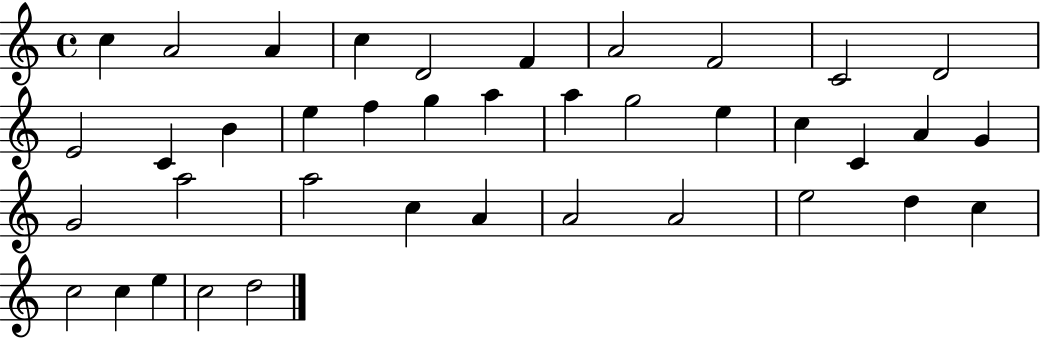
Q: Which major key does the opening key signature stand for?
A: C major